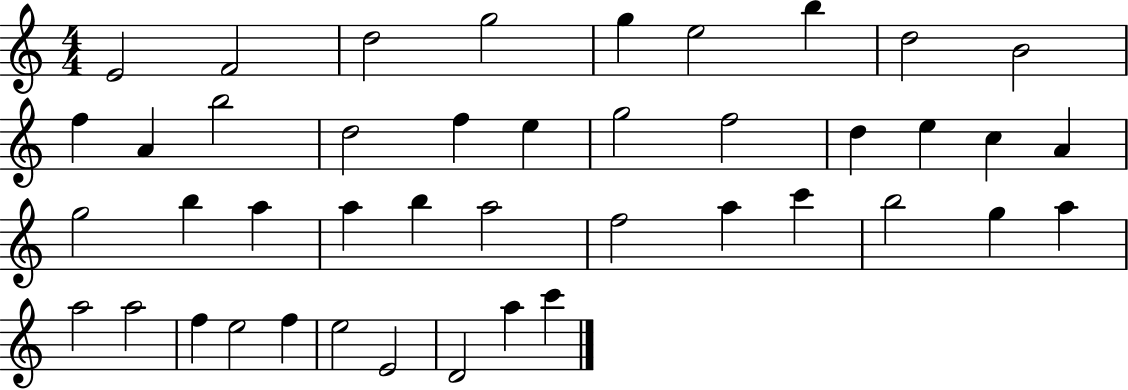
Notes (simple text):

E4/h F4/h D5/h G5/h G5/q E5/h B5/q D5/h B4/h F5/q A4/q B5/h D5/h F5/q E5/q G5/h F5/h D5/q E5/q C5/q A4/q G5/h B5/q A5/q A5/q B5/q A5/h F5/h A5/q C6/q B5/h G5/q A5/q A5/h A5/h F5/q E5/h F5/q E5/h E4/h D4/h A5/q C6/q